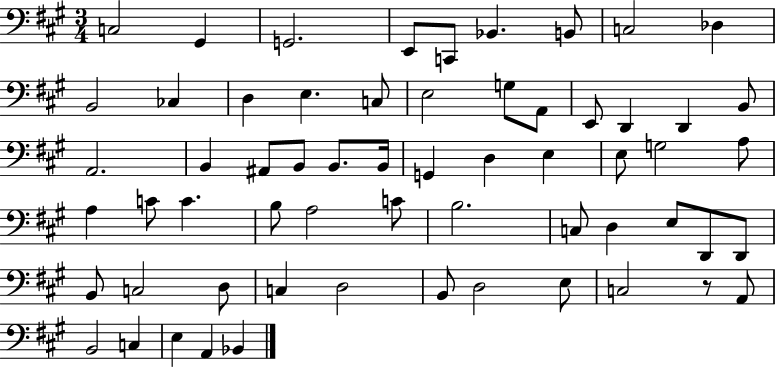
X:1
T:
M:3/4
L:1/8
K:A clef=bass
=C,4 G,,2 | =G,,6 | E,, =C,, _B,,3 =B,, | =C,4 _D,2 |
B,,4 _C,2 | D,2 E,3 =C, | E,4 =G, A,, | E,, D,,2 D,,2 B,, |
A,,6 | B,,2 ^A,, B,, B,,3/2 B,,/2 | =G,,2 D,2 E,2 | E, =G,4 A, |
A,2 =C =C3 | B, A,4 =C | B,6 | =C, D,2 E, D,, D,, |
B,, =C,4 D, | =C,2 D,4 | B,, D,4 E, | =C,4 z A,, |
B,,4 =C,2 | E,2 A,,2 _B,,2 |]